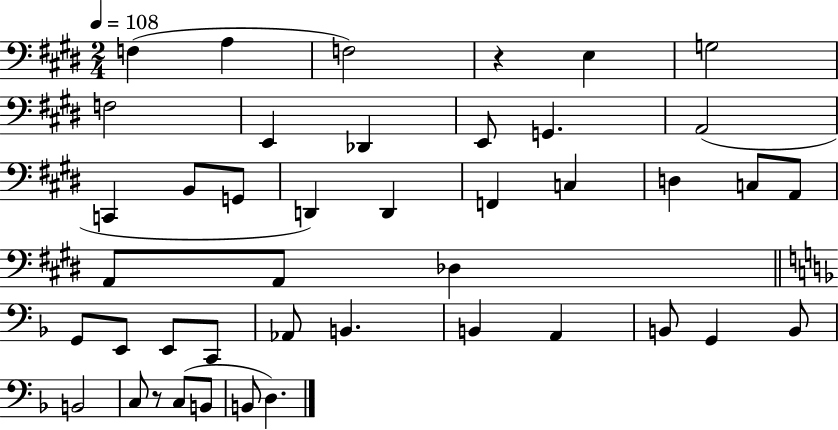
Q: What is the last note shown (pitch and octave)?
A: D3